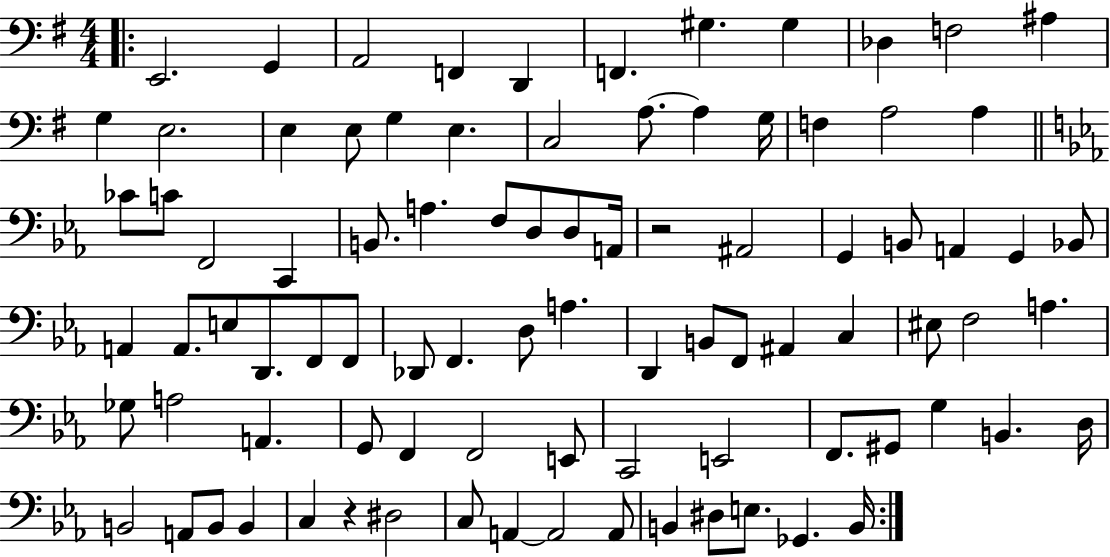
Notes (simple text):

E2/h. G2/q A2/h F2/q D2/q F2/q. G#3/q. G#3/q Db3/q F3/h A#3/q G3/q E3/h. E3/q E3/e G3/q E3/q. C3/h A3/e. A3/q G3/s F3/q A3/h A3/q Cb4/e C4/e F2/h C2/q B2/e. A3/q. F3/e D3/e D3/e A2/s R/h A#2/h G2/q B2/e A2/q G2/q Bb2/e A2/q A2/e. E3/e D2/e. F2/e F2/e Db2/e F2/q. D3/e A3/q. D2/q B2/e F2/e A#2/q C3/q E#3/e F3/h A3/q. Gb3/e A3/h A2/q. G2/e F2/q F2/h E2/e C2/h E2/h F2/e. G#2/e G3/q B2/q. D3/s B2/h A2/e B2/e B2/q C3/q R/q D#3/h C3/e A2/q A2/h A2/e B2/q D#3/e E3/e. Gb2/q. B2/s